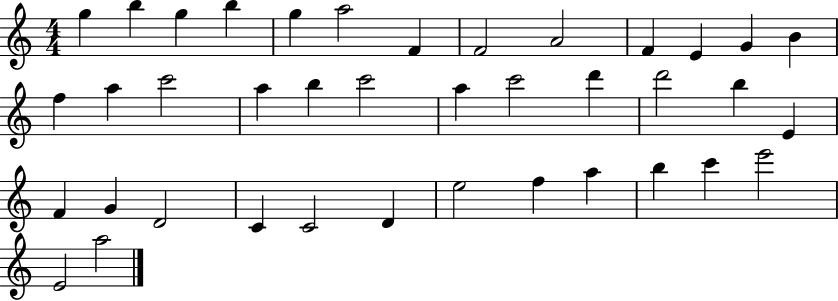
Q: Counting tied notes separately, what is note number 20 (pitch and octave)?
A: A5